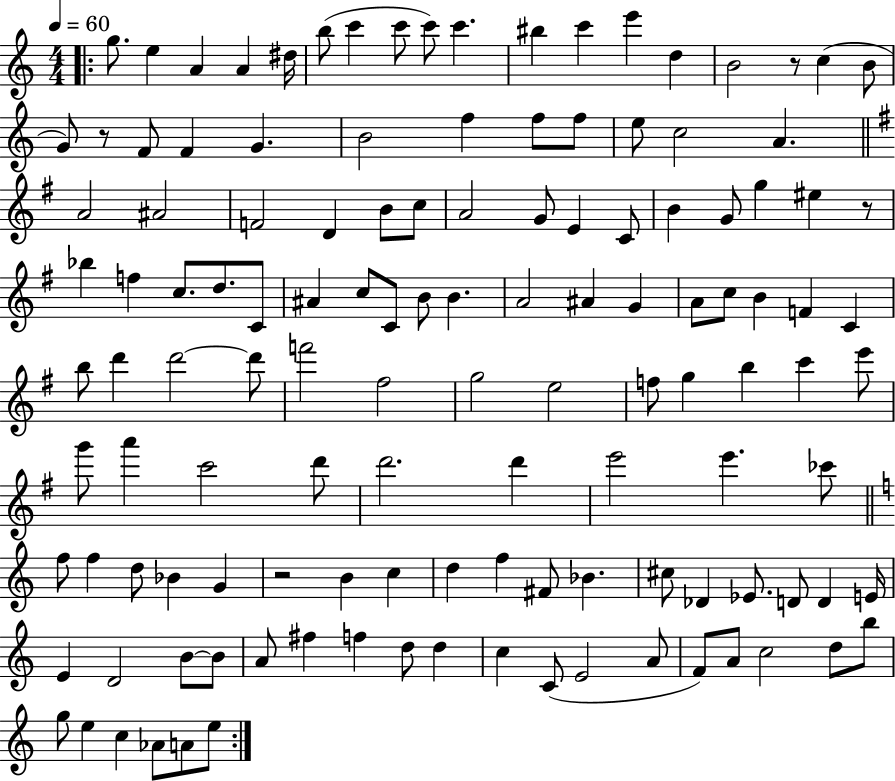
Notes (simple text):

G5/e. E5/q A4/q A4/q D#5/s B5/e C6/q C6/e C6/e C6/q. B#5/q C6/q E6/q D5/q B4/h R/e C5/q B4/e G4/e R/e F4/e F4/q G4/q. B4/h F5/q F5/e F5/e E5/e C5/h A4/q. A4/h A#4/h F4/h D4/q B4/e C5/e A4/h G4/e E4/q C4/e B4/q G4/e G5/q E#5/q R/e Bb5/q F5/q C5/e. D5/e. C4/e A#4/q C5/e C4/e B4/e B4/q. A4/h A#4/q G4/q A4/e C5/e B4/q F4/q C4/q B5/e D6/q D6/h D6/e F6/h F#5/h G5/h E5/h F5/e G5/q B5/q C6/q E6/e G6/e A6/q C6/h D6/e D6/h. D6/q E6/h E6/q. Cb6/e F5/e F5/q D5/e Bb4/q G4/q R/h B4/q C5/q D5/q F5/q F#4/e Bb4/q. C#5/e Db4/q Eb4/e. D4/e D4/q E4/s E4/q D4/h B4/e B4/e A4/e F#5/q F5/q D5/e D5/q C5/q C4/e E4/h A4/e F4/e A4/e C5/h D5/e B5/e G5/e E5/q C5/q Ab4/e A4/e E5/e